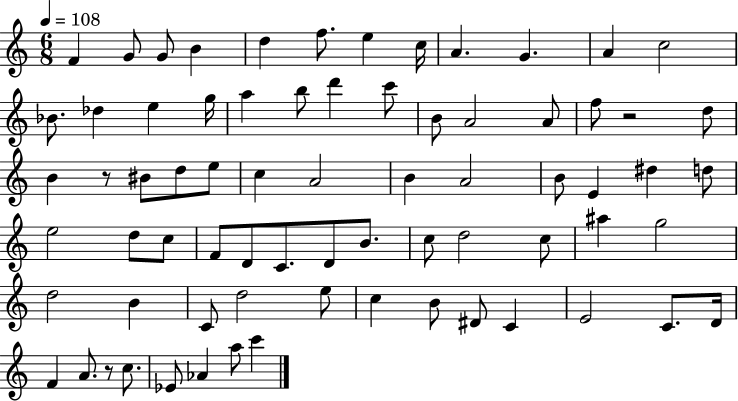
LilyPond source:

{
  \clef treble
  \numericTimeSignature
  \time 6/8
  \key c \major
  \tempo 4 = 108
  f'4 g'8 g'8 b'4 | d''4 f''8. e''4 c''16 | a'4. g'4. | a'4 c''2 | \break bes'8. des''4 e''4 g''16 | a''4 b''8 d'''4 c'''8 | b'8 a'2 a'8 | f''8 r2 d''8 | \break b'4 r8 bis'8 d''8 e''8 | c''4 a'2 | b'4 a'2 | b'8 e'4 dis''4 d''8 | \break e''2 d''8 c''8 | f'8 d'8 c'8. d'8 b'8. | c''8 d''2 c''8 | ais''4 g''2 | \break d''2 b'4 | c'8 d''2 e''8 | c''4 b'8 dis'8 c'4 | e'2 c'8. d'16 | \break f'4 a'8. r8 c''8. | ees'8 aes'4 a''8 c'''4 | \bar "|."
}